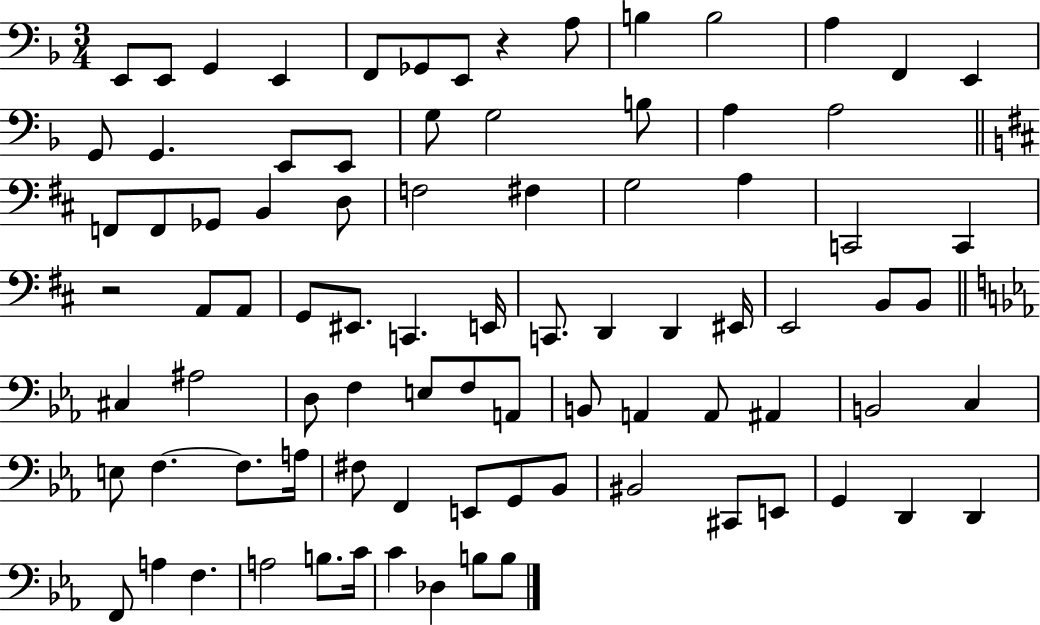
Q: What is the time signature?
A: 3/4